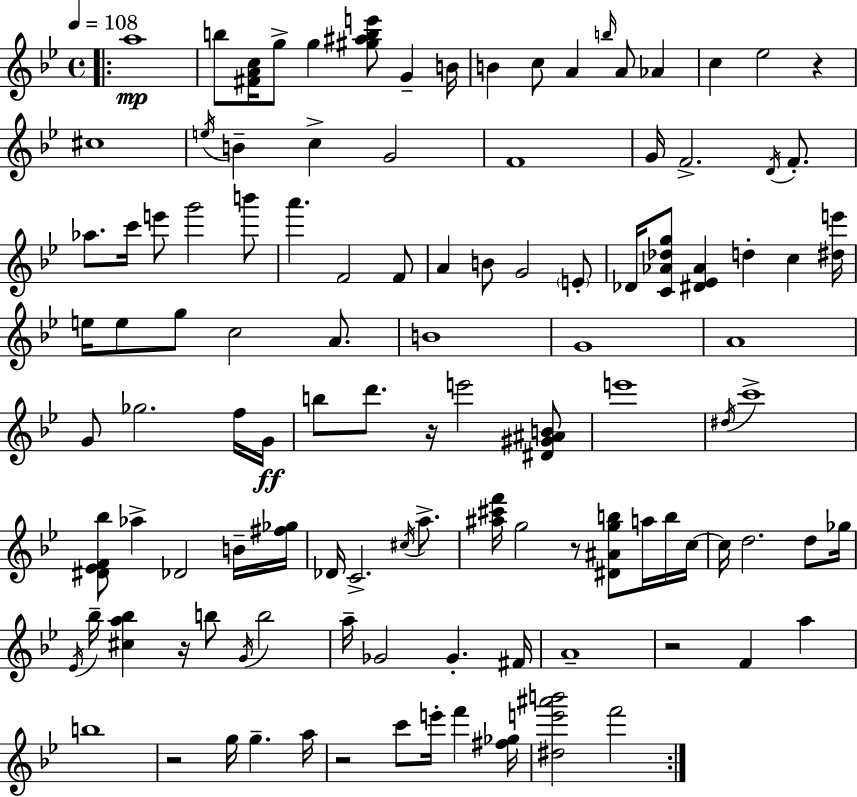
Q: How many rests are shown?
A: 7